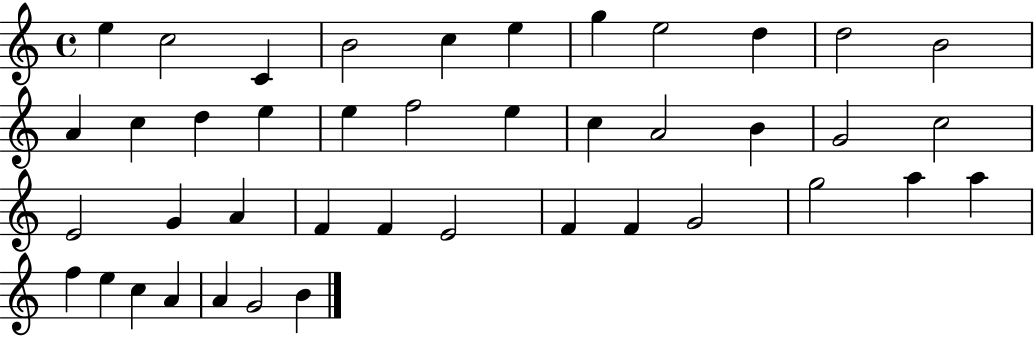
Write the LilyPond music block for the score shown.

{
  \clef treble
  \time 4/4
  \defaultTimeSignature
  \key c \major
  e''4 c''2 c'4 | b'2 c''4 e''4 | g''4 e''2 d''4 | d''2 b'2 | \break a'4 c''4 d''4 e''4 | e''4 f''2 e''4 | c''4 a'2 b'4 | g'2 c''2 | \break e'2 g'4 a'4 | f'4 f'4 e'2 | f'4 f'4 g'2 | g''2 a''4 a''4 | \break f''4 e''4 c''4 a'4 | a'4 g'2 b'4 | \bar "|."
}